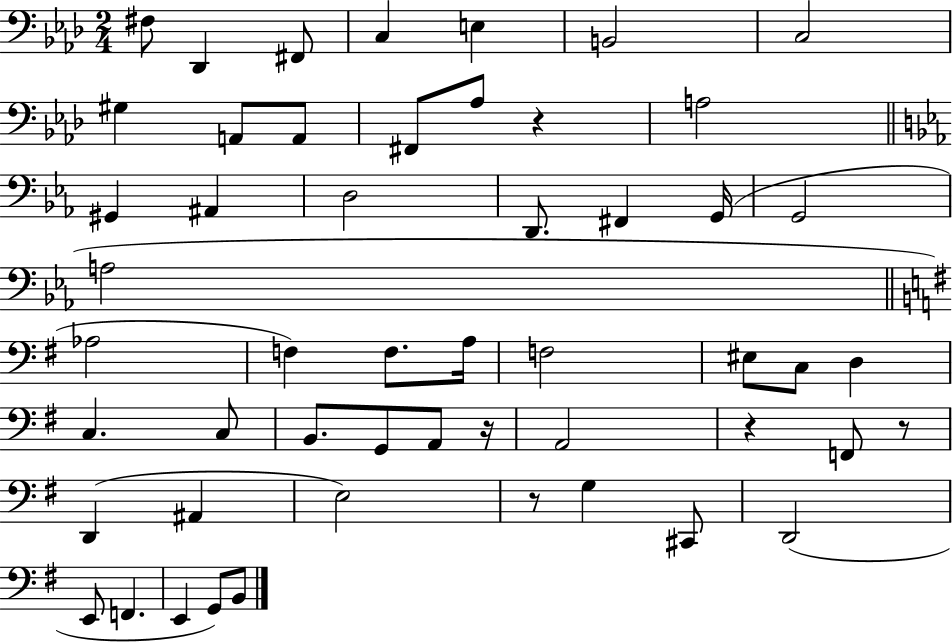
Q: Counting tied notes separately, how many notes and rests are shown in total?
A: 52